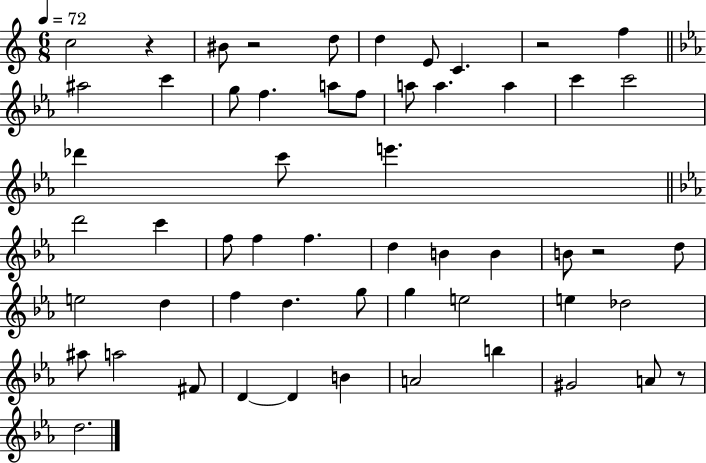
{
  \clef treble
  \numericTimeSignature
  \time 6/8
  \key c \major
  \tempo 4 = 72
  c''2 r4 | bis'8 r2 d''8 | d''4 e'8 c'4. | r2 f''4 | \break \bar "||" \break \key ees \major ais''2 c'''4 | g''8 f''4. a''8 f''8 | a''8 a''4. a''4 | c'''4 c'''2 | \break des'''4 c'''8 e'''4. | \bar "||" \break \key c \minor d'''2 c'''4 | f''8 f''4 f''4. | d''4 b'4 b'4 | b'8 r2 d''8 | \break e''2 d''4 | f''4 d''4. g''8 | g''4 e''2 | e''4 des''2 | \break ais''8 a''2 fis'8 | d'4~ d'4 b'4 | a'2 b''4 | gis'2 a'8 r8 | \break d''2. | \bar "|."
}